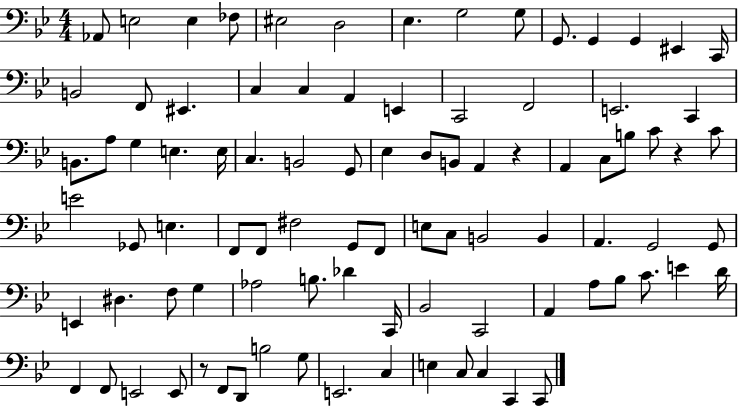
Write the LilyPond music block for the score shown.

{
  \clef bass
  \numericTimeSignature
  \time 4/4
  \key bes \major
  aes,8 e2 e4 fes8 | eis2 d2 | ees4. g2 g8 | g,8. g,4 g,4 eis,4 c,16 | \break b,2 f,8 eis,4. | c4 c4 a,4 e,4 | c,2 f,2 | e,2. c,4 | \break b,8. a8 g4 e4. e16 | c4. b,2 g,8 | ees4 d8 b,8 a,4 r4 | a,4 c8 b8 c'8 r4 c'8 | \break e'2 ges,8 e4. | f,8 f,8 fis2 g,8 f,8 | e8 c8 b,2 b,4 | a,4. g,2 g,8 | \break e,4 dis4. f8 g4 | aes2 b8. des'4 c,16 | bes,2 c,2 | a,4 a8 bes8 c'8. e'4 d'16 | \break f,4 f,8 e,2 e,8 | r8 f,8 d,8 b2 g8 | e,2. c4 | e4 c8 c4 c,4 c,8 | \break \bar "|."
}